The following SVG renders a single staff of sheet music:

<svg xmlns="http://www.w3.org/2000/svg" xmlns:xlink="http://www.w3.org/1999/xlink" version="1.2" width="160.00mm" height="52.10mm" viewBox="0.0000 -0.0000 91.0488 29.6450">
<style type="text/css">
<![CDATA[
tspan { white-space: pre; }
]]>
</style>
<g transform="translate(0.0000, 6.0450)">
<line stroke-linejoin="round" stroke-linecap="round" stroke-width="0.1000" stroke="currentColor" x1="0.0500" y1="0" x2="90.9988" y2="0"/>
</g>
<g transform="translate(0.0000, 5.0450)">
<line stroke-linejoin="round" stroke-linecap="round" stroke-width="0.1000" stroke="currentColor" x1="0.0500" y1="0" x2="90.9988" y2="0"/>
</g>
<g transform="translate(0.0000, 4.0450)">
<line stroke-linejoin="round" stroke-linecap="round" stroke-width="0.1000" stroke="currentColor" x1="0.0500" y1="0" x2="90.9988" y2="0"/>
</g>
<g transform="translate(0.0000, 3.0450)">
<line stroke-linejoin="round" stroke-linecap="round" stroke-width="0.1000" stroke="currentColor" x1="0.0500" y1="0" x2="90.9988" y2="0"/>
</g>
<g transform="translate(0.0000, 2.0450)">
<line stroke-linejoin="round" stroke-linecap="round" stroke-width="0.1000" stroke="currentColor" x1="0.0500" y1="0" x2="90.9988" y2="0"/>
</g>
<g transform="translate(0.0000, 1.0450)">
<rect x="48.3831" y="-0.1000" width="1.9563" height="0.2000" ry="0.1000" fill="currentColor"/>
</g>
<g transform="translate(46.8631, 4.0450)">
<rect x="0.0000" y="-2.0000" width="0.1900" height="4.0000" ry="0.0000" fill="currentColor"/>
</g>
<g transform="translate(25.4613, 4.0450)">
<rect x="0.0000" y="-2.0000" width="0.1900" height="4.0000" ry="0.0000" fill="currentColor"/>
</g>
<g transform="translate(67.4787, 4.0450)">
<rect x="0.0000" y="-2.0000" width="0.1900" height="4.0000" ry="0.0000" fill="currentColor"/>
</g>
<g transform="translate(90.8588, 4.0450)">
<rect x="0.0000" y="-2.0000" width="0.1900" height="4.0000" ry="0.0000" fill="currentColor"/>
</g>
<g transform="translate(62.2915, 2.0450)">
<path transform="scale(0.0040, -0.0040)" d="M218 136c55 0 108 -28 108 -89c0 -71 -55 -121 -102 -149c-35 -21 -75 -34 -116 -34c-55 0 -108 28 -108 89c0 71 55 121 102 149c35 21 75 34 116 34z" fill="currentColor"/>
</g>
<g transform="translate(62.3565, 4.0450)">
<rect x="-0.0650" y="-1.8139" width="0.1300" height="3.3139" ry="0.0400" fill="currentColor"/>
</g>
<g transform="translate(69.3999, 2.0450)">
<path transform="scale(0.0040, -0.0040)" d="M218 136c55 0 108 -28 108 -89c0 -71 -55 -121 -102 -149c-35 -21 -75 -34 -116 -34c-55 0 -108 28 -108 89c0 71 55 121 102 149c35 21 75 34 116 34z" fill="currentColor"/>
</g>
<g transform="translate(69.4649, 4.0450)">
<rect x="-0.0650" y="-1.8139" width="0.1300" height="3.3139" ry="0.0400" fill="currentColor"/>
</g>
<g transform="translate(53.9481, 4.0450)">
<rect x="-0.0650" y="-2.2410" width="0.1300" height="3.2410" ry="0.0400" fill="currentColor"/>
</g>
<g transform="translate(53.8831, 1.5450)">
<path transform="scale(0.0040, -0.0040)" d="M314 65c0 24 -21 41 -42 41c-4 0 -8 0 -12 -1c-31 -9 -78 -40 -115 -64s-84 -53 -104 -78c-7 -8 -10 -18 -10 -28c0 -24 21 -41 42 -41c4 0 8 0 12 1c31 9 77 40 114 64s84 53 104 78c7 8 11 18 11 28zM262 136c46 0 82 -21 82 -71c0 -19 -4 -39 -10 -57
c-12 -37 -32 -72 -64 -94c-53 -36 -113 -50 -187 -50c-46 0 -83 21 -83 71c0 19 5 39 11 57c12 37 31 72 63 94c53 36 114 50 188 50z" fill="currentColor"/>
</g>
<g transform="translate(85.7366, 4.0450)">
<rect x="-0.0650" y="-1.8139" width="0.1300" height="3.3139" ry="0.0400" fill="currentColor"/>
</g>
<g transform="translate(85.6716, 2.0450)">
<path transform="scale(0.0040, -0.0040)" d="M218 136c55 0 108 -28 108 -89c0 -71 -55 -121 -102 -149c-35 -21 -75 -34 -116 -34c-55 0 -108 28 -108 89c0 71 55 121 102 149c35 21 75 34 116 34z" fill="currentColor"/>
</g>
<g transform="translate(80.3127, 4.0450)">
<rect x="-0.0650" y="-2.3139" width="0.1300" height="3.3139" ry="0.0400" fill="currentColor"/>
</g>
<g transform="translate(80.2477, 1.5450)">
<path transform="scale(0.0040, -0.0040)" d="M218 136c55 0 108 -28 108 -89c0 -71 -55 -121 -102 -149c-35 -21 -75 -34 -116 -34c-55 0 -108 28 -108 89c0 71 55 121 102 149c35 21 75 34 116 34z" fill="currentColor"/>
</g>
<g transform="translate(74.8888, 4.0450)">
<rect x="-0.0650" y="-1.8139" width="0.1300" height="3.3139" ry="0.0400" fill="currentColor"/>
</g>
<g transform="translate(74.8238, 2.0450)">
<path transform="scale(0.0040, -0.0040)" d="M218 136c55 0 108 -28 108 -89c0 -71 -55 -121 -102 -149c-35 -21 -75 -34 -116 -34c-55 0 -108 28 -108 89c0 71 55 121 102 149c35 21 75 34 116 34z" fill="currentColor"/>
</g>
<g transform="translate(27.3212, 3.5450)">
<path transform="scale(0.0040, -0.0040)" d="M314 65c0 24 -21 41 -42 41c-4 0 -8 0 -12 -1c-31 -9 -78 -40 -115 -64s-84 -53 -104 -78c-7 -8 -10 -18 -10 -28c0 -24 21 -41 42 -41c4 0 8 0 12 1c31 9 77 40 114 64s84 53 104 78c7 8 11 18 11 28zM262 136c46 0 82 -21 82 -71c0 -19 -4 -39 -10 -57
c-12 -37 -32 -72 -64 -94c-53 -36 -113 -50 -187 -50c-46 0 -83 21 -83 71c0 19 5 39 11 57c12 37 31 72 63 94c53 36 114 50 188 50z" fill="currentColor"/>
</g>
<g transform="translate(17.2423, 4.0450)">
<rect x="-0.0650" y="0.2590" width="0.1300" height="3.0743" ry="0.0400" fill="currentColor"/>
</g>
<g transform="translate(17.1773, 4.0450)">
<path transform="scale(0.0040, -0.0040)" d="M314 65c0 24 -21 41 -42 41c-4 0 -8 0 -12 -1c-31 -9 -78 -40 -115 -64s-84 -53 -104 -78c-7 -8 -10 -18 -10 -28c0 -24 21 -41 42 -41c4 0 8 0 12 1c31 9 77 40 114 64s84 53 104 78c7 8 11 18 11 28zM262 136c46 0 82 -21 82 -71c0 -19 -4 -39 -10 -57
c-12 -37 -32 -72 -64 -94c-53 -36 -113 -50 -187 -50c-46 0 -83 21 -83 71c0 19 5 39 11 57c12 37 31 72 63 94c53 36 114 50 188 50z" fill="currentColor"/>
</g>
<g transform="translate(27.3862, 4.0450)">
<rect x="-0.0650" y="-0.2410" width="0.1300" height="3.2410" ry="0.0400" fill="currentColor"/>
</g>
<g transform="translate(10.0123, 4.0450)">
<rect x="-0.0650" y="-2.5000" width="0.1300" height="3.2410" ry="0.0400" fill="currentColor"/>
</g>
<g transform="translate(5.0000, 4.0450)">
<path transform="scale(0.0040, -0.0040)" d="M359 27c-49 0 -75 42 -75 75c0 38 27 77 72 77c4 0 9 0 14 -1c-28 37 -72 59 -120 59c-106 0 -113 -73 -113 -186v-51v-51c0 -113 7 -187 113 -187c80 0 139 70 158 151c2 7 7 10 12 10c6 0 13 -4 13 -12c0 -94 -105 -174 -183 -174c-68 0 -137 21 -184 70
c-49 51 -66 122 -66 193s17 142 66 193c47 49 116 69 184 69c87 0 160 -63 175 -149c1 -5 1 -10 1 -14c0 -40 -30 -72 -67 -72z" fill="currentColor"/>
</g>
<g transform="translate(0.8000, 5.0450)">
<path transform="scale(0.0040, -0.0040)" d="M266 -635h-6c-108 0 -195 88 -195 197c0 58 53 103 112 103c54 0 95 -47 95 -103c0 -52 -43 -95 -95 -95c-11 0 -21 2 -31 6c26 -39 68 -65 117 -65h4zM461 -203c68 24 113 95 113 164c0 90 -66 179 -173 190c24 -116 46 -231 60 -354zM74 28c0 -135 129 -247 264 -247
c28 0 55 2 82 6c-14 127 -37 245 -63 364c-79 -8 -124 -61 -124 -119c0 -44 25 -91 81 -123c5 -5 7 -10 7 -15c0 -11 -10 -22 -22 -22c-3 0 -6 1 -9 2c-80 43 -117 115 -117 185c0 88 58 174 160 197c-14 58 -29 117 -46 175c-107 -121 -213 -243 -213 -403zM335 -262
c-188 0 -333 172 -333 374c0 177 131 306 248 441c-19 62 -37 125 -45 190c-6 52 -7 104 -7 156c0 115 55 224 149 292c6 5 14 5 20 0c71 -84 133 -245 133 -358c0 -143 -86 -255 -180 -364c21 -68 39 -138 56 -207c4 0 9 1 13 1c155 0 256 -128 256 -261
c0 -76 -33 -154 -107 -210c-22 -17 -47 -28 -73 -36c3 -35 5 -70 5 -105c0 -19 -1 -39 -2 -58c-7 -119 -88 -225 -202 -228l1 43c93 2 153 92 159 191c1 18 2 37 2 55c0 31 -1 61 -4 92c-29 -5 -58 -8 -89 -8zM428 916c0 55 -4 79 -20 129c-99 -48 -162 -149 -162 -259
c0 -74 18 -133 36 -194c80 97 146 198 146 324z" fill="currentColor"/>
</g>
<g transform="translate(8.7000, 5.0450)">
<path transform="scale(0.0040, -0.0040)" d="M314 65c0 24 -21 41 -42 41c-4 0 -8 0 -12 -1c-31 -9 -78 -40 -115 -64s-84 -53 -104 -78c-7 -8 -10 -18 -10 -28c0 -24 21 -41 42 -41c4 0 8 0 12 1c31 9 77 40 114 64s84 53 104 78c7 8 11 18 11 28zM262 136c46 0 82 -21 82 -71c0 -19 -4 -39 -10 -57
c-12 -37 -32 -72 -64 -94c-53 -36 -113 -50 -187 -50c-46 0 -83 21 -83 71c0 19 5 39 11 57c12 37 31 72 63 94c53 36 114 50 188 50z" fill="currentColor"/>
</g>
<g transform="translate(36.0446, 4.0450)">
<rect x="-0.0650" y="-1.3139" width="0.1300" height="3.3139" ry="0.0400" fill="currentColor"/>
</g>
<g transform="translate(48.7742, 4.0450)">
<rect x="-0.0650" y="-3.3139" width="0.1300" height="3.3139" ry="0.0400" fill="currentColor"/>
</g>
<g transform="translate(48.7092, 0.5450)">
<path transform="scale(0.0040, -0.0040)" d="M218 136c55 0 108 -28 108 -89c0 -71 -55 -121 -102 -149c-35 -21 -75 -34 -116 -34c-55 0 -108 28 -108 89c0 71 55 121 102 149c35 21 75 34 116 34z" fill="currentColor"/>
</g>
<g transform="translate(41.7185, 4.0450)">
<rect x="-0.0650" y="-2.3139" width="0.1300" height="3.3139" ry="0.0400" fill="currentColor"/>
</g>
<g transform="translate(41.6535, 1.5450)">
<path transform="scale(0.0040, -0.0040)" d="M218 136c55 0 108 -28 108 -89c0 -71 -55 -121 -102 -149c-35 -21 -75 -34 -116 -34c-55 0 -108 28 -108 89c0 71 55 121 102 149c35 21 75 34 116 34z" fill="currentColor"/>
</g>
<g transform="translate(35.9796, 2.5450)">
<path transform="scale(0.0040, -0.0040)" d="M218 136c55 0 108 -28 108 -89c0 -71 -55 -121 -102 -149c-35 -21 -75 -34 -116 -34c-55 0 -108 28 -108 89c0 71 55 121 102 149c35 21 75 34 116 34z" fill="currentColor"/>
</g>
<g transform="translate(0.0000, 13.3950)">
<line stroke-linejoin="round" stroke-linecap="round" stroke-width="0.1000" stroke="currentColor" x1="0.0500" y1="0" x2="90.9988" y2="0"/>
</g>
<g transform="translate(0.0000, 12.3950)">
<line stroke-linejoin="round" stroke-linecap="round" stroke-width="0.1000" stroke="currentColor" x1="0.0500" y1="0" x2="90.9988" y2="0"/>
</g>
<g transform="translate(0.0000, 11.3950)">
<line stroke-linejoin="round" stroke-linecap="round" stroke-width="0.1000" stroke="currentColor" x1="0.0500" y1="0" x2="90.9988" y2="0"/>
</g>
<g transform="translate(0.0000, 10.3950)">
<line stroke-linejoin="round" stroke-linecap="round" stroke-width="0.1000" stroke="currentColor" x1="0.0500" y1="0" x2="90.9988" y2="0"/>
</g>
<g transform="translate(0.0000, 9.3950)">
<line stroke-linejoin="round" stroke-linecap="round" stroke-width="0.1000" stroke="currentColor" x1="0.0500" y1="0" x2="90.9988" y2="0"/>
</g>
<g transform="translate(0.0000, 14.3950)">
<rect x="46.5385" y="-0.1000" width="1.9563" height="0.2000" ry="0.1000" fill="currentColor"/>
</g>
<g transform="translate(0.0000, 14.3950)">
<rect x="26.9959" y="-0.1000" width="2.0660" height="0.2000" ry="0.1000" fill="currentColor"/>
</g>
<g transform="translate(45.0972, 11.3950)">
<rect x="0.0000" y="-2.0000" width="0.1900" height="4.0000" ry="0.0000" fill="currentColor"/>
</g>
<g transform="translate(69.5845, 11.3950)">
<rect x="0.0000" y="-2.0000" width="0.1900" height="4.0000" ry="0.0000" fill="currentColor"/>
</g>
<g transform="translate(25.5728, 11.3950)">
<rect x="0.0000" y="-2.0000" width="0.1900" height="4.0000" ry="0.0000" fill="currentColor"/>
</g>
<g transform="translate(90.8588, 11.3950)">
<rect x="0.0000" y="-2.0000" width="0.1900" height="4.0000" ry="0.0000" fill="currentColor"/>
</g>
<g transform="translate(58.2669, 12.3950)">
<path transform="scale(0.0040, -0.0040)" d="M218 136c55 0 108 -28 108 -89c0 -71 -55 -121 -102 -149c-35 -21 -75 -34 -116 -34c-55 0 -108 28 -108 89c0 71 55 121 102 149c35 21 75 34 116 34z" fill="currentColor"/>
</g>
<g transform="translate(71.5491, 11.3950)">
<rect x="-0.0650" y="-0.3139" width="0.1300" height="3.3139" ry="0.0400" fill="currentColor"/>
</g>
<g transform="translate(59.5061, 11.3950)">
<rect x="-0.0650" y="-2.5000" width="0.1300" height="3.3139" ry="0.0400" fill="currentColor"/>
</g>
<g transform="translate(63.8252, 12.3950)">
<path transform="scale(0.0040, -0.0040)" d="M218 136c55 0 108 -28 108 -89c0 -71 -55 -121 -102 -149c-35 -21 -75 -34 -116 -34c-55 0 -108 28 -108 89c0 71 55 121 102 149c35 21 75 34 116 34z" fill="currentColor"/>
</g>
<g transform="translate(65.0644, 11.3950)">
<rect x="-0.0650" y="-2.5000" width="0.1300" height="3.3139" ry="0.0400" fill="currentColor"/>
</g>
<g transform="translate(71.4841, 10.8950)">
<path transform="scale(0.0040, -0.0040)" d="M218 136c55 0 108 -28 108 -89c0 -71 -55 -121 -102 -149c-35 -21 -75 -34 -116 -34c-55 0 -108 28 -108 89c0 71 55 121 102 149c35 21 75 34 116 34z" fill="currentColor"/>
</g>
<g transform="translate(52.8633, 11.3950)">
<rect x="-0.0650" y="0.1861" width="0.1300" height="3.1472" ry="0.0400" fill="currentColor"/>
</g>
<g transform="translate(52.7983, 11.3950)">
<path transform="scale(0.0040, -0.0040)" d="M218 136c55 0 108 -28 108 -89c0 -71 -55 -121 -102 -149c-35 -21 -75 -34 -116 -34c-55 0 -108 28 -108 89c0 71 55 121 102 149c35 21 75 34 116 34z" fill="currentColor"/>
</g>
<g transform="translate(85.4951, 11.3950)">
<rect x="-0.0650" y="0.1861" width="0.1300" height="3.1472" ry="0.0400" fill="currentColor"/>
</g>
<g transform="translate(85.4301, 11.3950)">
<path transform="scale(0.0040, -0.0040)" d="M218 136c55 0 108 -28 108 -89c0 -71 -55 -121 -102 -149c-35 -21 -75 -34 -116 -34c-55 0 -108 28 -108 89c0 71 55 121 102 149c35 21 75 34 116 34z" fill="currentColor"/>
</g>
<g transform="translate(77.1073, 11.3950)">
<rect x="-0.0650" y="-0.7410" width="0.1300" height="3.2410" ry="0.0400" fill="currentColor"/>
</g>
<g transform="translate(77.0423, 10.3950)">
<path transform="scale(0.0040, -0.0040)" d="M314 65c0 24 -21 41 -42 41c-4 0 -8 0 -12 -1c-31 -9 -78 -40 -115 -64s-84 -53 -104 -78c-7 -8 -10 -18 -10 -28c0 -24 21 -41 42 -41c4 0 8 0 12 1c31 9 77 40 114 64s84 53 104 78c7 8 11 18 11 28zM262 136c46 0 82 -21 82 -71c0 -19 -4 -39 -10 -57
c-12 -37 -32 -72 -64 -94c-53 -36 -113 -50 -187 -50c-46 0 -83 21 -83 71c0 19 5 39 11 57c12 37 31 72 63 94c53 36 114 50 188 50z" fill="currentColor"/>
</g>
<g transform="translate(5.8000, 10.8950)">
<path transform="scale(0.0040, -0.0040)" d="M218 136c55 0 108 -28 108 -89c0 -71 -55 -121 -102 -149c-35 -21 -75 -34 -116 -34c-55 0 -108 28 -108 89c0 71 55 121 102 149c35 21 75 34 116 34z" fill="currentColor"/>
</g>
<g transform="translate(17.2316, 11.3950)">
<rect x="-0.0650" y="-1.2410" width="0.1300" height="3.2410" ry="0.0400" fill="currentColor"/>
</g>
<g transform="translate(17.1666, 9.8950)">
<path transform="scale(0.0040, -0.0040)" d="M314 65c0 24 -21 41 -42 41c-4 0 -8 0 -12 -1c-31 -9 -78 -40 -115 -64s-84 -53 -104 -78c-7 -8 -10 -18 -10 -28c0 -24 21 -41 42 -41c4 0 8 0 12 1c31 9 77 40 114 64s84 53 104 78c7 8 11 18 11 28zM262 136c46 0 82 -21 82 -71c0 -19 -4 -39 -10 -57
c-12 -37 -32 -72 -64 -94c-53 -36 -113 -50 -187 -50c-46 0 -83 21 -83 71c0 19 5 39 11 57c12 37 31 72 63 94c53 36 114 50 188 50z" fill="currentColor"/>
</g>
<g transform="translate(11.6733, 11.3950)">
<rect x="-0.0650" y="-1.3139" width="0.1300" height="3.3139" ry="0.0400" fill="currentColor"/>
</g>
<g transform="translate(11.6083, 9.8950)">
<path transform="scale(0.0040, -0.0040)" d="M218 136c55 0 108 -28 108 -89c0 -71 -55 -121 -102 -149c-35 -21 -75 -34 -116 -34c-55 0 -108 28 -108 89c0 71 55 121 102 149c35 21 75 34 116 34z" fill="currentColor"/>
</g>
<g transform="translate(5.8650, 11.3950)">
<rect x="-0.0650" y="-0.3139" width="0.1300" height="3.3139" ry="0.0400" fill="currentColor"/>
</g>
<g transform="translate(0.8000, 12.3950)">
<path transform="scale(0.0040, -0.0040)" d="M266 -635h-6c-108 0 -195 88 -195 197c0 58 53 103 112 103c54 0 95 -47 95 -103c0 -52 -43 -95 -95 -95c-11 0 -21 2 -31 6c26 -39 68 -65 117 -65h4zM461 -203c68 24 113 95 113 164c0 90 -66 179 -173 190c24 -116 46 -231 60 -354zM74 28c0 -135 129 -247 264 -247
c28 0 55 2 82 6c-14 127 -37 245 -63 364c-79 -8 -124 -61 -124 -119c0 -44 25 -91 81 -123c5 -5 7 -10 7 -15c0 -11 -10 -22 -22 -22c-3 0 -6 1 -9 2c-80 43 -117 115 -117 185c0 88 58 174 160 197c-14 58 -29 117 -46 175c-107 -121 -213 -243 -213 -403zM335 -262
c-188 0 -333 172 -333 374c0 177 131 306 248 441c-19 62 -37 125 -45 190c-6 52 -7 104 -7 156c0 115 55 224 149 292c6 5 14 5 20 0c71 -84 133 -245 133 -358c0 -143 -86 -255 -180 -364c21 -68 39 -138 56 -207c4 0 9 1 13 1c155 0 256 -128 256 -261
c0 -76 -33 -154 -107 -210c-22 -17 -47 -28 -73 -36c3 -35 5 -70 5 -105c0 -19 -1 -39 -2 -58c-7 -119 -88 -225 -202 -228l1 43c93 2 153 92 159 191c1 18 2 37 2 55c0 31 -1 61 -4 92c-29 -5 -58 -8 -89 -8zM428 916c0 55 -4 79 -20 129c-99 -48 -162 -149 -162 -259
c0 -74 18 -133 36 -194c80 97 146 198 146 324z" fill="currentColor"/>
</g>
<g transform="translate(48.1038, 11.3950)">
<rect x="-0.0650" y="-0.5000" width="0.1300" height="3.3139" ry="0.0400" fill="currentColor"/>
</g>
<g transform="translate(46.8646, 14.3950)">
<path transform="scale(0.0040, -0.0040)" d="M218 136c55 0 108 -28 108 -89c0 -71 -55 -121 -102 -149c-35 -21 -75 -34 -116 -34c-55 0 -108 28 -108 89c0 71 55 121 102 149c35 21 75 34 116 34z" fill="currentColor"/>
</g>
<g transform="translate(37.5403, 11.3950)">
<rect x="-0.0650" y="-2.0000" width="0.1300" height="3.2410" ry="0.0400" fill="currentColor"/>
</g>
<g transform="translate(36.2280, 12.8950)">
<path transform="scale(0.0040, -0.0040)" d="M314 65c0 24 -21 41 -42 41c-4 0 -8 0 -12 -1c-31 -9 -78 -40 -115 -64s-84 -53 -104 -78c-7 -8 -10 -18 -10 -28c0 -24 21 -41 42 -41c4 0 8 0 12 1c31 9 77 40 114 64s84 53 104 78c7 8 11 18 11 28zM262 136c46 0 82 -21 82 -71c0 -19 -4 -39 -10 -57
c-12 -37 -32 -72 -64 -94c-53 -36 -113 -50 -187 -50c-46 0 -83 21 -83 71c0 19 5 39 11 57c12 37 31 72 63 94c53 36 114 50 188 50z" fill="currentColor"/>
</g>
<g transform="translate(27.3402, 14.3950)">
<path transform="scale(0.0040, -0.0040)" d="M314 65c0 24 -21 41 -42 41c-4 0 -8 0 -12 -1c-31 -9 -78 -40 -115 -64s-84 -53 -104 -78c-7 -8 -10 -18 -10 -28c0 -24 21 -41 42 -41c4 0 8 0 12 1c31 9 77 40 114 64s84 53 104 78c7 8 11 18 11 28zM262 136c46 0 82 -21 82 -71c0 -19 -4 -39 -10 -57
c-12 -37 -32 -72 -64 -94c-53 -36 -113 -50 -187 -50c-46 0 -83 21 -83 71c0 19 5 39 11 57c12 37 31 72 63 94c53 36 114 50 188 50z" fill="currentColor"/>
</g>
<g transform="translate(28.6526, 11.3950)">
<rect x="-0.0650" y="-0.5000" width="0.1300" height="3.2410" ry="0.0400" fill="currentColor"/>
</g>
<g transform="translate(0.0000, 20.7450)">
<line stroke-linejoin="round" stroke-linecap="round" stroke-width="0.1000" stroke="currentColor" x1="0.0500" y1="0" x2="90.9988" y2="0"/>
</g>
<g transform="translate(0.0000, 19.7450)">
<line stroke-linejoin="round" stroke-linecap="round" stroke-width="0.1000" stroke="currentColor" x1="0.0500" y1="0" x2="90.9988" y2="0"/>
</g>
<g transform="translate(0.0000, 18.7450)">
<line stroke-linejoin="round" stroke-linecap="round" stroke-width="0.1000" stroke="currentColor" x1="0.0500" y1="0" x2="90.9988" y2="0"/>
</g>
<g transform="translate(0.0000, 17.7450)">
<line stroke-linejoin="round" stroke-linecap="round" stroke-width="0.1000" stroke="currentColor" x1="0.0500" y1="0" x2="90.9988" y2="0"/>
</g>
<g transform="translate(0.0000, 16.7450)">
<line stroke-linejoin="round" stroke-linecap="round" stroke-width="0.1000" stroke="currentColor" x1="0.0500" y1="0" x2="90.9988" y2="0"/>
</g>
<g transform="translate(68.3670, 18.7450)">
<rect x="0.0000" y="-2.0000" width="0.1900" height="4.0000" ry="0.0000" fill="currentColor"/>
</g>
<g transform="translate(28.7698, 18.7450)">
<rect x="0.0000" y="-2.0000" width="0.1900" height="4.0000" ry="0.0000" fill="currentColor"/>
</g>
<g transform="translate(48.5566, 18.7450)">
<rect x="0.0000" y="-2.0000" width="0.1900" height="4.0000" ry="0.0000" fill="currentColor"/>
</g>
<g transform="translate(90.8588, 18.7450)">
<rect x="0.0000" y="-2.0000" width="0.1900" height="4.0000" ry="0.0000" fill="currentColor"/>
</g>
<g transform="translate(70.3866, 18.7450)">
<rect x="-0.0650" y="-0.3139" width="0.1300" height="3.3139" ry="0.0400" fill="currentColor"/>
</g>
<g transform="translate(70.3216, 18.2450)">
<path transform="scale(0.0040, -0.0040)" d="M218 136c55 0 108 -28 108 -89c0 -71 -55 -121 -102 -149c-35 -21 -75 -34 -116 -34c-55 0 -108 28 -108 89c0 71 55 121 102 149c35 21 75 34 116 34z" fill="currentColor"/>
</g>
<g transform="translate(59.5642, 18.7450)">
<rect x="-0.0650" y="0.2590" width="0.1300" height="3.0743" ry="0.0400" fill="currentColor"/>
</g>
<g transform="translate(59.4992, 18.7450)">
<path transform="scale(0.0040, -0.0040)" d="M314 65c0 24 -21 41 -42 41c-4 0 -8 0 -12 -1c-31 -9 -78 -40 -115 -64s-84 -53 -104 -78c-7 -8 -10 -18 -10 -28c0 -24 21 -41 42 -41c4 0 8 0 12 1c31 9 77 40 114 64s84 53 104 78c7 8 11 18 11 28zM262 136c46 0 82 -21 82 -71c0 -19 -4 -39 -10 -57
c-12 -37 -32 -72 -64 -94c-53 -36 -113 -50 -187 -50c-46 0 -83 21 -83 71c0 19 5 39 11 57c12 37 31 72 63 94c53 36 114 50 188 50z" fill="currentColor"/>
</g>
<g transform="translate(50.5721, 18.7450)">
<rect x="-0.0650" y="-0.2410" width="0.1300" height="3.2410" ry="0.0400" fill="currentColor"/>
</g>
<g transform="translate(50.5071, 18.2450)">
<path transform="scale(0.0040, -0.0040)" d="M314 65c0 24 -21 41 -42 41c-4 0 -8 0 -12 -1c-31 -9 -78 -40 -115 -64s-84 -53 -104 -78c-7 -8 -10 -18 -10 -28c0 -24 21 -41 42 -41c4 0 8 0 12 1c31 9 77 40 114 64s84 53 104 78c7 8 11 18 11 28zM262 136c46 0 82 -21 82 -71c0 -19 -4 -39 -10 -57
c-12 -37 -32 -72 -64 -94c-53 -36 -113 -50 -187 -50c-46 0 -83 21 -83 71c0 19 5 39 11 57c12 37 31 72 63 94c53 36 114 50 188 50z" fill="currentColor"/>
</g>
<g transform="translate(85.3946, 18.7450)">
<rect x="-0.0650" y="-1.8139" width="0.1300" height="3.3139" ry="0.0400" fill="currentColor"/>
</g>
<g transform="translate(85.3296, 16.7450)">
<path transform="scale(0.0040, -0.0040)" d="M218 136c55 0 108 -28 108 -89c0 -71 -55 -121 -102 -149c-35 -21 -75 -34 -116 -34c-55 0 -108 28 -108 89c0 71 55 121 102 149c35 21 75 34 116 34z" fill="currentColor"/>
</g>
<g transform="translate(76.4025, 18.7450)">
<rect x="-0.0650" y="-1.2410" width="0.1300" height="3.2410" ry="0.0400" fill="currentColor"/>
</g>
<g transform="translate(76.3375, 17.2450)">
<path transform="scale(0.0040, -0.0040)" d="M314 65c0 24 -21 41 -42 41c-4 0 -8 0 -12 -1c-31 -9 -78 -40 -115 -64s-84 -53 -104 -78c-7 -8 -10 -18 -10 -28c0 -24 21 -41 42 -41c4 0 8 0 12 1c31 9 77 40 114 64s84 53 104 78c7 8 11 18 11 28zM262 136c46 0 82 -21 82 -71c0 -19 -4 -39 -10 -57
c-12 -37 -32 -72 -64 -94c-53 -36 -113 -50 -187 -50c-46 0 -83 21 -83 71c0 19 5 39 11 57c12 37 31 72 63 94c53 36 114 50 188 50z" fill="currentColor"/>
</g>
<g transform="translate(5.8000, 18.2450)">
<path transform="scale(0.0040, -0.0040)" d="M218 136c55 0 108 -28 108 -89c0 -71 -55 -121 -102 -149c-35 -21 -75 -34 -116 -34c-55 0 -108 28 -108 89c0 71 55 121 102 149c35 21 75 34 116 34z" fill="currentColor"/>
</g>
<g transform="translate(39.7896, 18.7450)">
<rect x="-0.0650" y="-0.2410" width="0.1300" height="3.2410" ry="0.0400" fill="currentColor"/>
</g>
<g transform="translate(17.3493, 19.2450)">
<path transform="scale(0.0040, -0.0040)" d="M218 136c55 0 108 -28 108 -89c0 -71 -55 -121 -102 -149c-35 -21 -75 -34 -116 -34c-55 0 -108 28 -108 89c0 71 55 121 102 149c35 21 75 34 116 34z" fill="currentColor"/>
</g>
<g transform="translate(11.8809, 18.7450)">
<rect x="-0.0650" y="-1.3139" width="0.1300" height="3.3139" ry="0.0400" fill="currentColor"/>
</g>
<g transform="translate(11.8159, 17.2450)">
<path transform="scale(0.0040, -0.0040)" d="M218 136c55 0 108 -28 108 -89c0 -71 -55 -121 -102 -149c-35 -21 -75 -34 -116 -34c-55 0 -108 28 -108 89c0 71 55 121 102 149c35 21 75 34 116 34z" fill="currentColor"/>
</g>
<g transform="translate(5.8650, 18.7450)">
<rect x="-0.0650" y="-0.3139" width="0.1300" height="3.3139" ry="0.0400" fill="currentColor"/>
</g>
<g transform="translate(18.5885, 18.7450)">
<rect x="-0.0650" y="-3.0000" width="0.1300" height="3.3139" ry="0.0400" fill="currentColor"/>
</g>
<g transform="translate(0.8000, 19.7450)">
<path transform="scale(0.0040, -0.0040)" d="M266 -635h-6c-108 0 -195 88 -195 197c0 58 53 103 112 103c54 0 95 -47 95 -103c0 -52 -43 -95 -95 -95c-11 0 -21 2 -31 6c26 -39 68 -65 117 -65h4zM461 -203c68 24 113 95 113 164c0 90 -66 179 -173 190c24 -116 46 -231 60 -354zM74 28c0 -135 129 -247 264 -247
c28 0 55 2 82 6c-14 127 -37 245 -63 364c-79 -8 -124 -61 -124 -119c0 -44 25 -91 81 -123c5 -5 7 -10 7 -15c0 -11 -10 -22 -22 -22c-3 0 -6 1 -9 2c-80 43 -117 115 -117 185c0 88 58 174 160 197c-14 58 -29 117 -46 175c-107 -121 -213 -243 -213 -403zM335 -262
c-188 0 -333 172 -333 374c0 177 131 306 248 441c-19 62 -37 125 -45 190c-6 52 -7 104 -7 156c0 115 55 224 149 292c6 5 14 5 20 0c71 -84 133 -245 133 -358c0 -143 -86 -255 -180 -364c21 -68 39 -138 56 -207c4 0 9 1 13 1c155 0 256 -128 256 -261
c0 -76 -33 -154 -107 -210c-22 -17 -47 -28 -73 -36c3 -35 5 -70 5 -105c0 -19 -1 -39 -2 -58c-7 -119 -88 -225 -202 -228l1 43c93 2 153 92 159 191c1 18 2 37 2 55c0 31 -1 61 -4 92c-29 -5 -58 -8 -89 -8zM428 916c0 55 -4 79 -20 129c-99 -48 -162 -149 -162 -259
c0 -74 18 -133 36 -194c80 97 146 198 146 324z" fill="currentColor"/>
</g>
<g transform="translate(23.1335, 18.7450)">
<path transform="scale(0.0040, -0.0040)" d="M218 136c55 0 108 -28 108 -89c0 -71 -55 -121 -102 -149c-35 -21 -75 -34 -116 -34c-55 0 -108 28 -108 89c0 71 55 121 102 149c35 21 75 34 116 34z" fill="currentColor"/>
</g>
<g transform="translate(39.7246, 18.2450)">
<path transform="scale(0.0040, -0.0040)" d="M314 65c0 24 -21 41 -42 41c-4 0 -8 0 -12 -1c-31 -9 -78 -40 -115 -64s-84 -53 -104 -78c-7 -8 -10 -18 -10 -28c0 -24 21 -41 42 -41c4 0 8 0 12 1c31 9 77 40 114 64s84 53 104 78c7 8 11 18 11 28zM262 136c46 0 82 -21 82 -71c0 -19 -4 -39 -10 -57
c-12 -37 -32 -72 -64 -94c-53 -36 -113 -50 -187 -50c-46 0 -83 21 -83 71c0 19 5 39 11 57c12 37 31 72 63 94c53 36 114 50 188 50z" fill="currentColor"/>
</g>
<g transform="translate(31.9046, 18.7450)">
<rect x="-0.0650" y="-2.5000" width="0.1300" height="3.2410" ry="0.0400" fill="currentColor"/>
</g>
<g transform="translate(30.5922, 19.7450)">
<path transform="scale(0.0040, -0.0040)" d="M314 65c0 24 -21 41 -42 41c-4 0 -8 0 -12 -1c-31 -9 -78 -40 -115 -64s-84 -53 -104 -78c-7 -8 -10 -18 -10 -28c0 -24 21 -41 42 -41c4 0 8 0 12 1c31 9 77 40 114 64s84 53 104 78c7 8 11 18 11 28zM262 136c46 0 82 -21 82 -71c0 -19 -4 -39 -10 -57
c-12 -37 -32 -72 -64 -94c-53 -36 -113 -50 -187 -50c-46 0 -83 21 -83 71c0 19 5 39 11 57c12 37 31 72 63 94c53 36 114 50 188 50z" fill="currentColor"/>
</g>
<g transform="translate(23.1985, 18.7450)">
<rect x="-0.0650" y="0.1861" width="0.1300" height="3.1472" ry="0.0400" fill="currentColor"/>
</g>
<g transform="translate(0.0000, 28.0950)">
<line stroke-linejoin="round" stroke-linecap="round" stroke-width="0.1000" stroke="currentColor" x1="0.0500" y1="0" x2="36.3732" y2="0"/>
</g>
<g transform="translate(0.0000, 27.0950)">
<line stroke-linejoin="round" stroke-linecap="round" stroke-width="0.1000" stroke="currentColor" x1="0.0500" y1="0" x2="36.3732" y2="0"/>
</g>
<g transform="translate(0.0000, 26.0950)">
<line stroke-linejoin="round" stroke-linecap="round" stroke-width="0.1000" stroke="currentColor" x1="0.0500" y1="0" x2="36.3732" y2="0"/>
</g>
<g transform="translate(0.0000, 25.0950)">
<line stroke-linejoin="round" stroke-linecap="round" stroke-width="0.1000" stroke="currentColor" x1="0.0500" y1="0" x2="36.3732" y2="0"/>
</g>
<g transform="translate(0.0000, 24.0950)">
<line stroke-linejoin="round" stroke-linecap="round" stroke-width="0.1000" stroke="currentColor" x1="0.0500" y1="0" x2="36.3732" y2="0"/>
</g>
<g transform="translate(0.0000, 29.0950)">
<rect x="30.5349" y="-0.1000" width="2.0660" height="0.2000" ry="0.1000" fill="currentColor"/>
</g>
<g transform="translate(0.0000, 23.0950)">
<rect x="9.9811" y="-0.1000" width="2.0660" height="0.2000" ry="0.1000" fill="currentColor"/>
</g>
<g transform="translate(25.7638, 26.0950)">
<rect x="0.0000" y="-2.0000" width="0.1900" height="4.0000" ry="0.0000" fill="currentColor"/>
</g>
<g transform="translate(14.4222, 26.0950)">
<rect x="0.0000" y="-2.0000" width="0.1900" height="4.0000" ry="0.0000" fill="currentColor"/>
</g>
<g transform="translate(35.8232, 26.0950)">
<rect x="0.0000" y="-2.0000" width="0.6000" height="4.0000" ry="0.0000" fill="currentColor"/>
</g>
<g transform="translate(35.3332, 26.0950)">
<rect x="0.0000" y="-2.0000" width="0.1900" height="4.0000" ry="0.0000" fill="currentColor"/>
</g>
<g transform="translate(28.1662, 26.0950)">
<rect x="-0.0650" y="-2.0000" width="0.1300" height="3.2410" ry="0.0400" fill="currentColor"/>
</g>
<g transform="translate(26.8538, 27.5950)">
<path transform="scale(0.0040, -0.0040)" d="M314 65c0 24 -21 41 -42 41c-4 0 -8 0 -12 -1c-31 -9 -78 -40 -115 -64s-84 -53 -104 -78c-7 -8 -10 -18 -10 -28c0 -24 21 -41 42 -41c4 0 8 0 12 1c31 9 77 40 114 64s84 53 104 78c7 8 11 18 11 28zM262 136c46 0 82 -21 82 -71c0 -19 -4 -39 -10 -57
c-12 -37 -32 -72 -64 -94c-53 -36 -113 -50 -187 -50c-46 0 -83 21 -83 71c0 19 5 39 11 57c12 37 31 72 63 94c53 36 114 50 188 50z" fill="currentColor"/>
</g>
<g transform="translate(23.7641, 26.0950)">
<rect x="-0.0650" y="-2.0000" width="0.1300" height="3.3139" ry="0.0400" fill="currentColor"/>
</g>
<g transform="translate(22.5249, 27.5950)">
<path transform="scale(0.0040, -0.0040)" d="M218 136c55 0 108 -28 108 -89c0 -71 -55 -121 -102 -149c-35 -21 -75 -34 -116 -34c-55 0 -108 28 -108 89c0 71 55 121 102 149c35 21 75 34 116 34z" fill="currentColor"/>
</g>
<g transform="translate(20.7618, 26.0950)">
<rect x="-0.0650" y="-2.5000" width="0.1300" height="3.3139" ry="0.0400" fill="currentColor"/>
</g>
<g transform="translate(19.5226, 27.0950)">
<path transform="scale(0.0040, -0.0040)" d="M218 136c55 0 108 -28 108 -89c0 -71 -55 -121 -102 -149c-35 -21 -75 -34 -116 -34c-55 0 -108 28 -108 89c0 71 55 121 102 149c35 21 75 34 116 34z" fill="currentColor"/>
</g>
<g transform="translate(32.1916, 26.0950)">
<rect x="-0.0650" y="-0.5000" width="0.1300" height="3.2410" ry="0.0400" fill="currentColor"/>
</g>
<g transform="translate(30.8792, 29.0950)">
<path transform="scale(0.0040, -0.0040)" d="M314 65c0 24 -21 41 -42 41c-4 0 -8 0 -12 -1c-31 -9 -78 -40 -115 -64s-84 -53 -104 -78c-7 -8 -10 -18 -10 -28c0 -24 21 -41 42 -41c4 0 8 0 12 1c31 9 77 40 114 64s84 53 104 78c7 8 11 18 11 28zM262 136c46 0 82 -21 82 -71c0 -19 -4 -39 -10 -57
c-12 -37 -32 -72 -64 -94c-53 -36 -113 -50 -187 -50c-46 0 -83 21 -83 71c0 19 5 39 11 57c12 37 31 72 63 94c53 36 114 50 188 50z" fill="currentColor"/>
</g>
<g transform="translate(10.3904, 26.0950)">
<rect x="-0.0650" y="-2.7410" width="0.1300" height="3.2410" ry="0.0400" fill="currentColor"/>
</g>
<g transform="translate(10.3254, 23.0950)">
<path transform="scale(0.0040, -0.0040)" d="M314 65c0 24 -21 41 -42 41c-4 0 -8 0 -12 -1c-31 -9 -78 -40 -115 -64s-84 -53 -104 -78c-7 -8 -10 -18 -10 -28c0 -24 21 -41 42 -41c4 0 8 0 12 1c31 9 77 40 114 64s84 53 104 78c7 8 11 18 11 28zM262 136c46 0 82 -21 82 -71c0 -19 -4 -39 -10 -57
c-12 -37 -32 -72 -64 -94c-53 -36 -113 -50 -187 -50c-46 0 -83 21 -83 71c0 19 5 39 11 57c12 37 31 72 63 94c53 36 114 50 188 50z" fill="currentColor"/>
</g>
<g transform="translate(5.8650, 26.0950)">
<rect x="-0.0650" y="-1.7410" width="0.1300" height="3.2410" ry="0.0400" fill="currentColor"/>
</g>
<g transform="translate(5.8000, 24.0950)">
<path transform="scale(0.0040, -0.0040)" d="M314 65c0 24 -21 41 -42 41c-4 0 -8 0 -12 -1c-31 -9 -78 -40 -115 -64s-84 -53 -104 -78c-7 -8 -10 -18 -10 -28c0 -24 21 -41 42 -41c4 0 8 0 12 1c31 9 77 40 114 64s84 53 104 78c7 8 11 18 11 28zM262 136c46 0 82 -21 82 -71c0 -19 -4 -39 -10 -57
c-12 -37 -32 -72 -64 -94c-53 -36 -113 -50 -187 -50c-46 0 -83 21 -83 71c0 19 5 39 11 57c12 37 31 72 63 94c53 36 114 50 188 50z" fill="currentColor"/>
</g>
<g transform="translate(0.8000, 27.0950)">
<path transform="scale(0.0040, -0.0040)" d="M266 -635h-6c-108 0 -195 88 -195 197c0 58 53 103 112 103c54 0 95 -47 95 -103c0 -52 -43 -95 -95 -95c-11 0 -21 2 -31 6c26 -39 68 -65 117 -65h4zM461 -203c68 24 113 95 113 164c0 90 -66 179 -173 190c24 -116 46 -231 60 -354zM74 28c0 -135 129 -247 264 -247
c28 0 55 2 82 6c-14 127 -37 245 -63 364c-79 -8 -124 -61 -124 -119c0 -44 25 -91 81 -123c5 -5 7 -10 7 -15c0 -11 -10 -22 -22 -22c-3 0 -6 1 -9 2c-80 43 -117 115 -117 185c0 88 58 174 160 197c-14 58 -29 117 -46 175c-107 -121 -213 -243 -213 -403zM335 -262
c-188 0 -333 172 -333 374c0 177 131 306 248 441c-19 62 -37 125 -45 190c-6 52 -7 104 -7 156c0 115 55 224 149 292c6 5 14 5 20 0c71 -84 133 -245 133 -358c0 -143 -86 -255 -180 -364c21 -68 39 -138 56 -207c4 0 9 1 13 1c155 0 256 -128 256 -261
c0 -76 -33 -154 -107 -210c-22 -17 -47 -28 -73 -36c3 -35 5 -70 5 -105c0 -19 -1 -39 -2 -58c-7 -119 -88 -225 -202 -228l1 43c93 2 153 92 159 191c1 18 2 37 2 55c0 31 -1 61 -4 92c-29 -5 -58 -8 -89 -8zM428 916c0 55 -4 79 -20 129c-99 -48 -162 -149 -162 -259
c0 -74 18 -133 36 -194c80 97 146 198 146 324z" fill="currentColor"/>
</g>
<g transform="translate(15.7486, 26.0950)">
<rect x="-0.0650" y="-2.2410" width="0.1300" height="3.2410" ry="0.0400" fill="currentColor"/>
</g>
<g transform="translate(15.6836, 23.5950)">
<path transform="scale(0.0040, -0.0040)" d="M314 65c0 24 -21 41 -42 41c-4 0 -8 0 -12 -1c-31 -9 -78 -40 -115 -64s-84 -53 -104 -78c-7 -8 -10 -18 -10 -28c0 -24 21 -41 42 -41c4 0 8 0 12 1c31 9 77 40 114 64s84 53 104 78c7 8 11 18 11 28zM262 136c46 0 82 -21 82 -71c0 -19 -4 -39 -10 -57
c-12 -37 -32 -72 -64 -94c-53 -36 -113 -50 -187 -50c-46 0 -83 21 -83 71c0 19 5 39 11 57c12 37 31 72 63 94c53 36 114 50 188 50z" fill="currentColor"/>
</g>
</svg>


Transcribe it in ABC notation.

X:1
T:
M:C
L:1/8
K:C
G4 B4 | c4 e2 g2 | b2 g4 f2 | f2 f2 g2 f2 |
c2 e2 e4 | C4 F4 | C2 B2 G2 G2 | c2 d4 B2 |
c2 e2 A2 B2 | G4 c4 | c4 B4 | c2 e4 f2 |
f4 a4 | g4 G2 F2 | F4 C4 |]